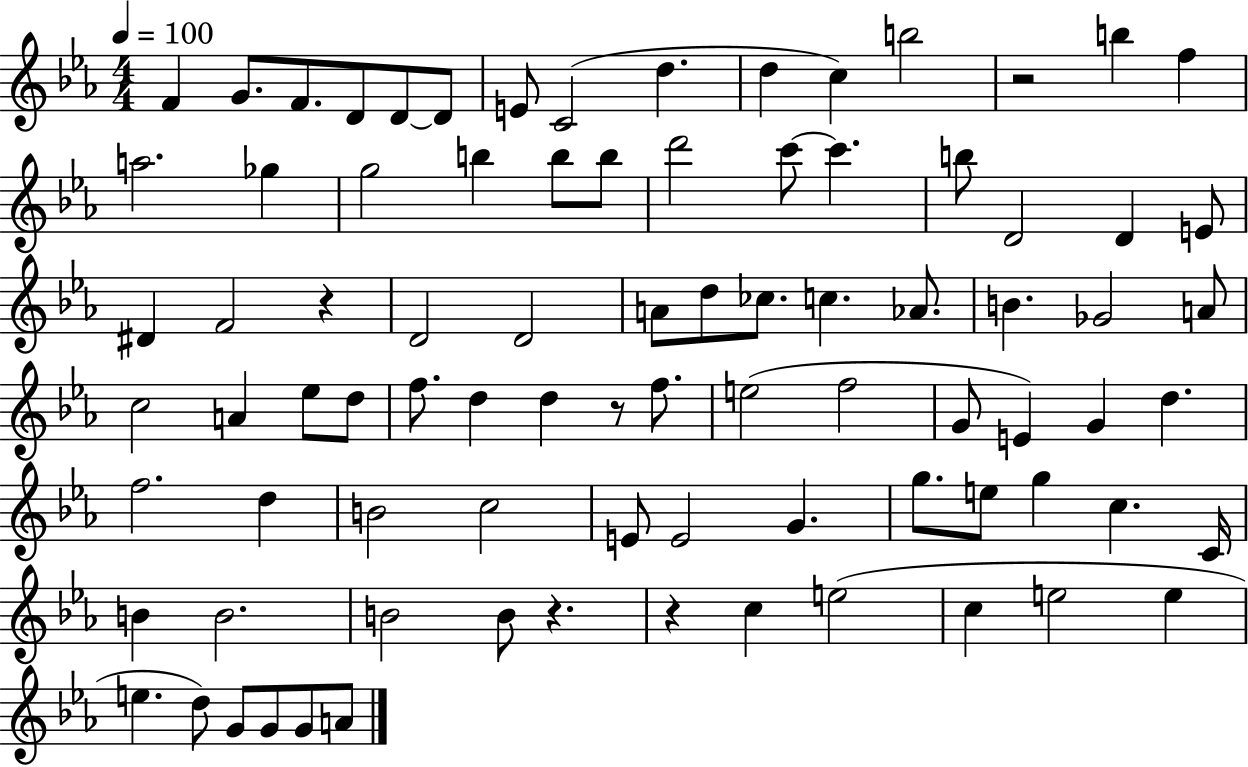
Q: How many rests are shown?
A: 5